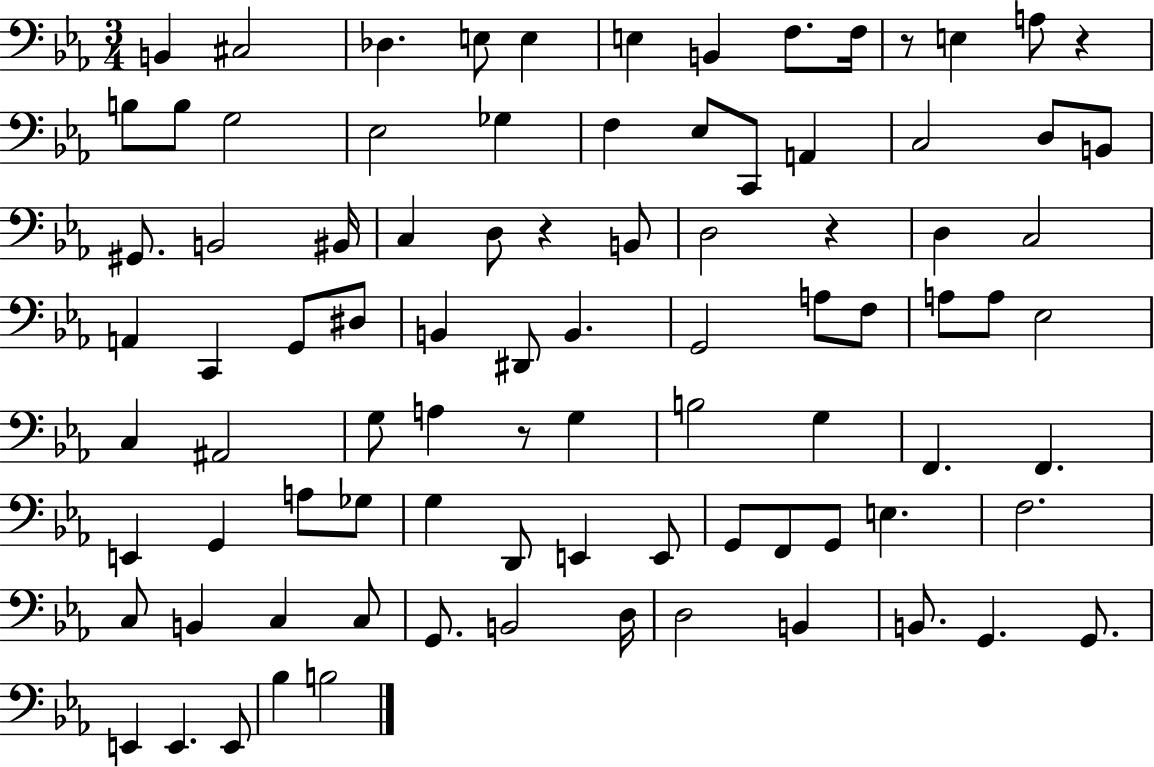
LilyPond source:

{
  \clef bass
  \numericTimeSignature
  \time 3/4
  \key ees \major
  b,4 cis2 | des4. e8 e4 | e4 b,4 f8. f16 | r8 e4 a8 r4 | \break b8 b8 g2 | ees2 ges4 | f4 ees8 c,8 a,4 | c2 d8 b,8 | \break gis,8. b,2 bis,16 | c4 d8 r4 b,8 | d2 r4 | d4 c2 | \break a,4 c,4 g,8 dis8 | b,4 dis,8 b,4. | g,2 a8 f8 | a8 a8 ees2 | \break c4 ais,2 | g8 a4 r8 g4 | b2 g4 | f,4. f,4. | \break e,4 g,4 a8 ges8 | g4 d,8 e,4 e,8 | g,8 f,8 g,8 e4. | f2. | \break c8 b,4 c4 c8 | g,8. b,2 d16 | d2 b,4 | b,8. g,4. g,8. | \break e,4 e,4. e,8 | bes4 b2 | \bar "|."
}